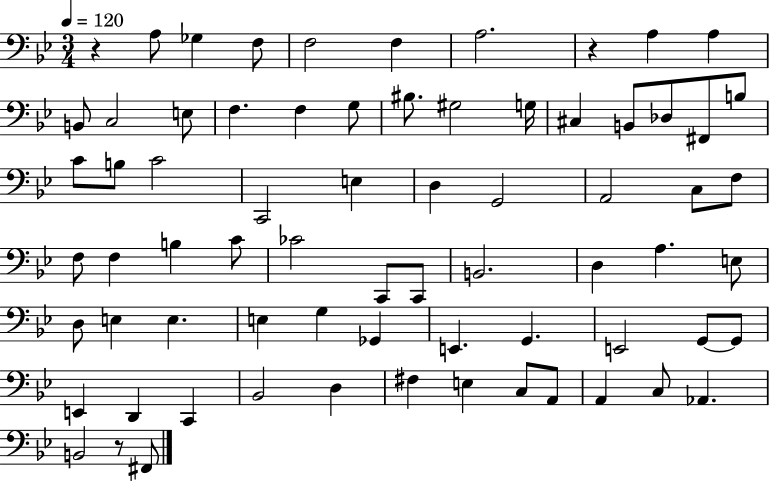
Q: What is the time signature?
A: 3/4